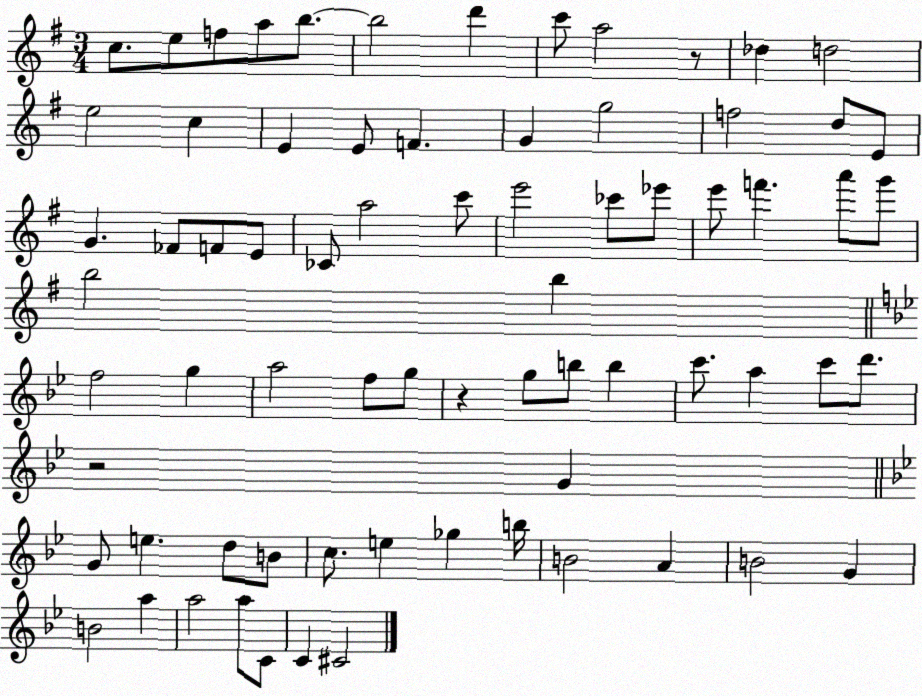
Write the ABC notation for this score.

X:1
T:
M:3/4
L:1/8
K:G
c3/2 e =f a b3/2- | b4 d'2 | c' a4 z | _d2 =d4 |
e4 c2 | E2 E =F3 | G2 g4 | =f4 d E |
G3 _F =F E | _C a4 =c' | e'4 _c' _e' | e' =f'3 a' g' |
b4 b2 ||
K:Bb
f4 g2 | a4 f g | z2 g =b =b2 | c'3/2 a2 c' d'3/2 |
z4 G2 ||
K:Bb
G =e3 d =B | c3/2 =e2 _g2 =b/2 | =B4 A2 | =B4 G2 |
=B4 a2 | a4 a C | C2 ^C4 |]